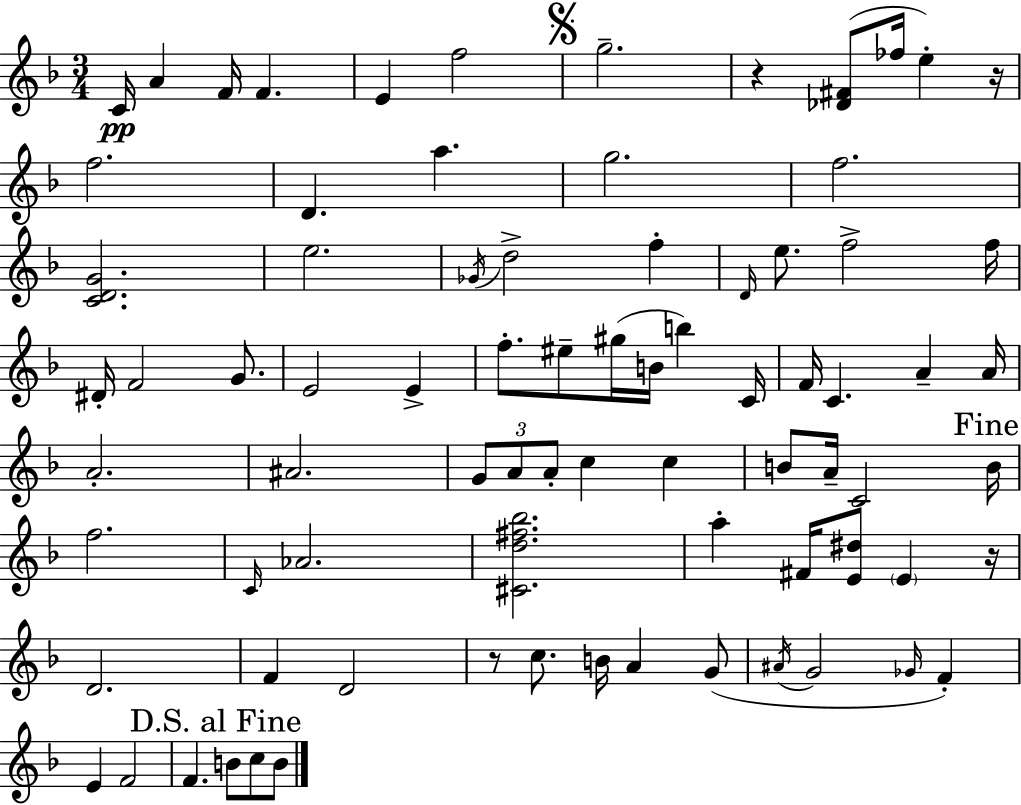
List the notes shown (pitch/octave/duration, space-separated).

C4/s A4/q F4/s F4/q. E4/q F5/h G5/h. R/q [Db4,F#4]/e Fb5/s E5/q R/s F5/h. D4/q. A5/q. G5/h. F5/h. [C4,D4,G4]/h. E5/h. {Gb4/s} D5/h F5/q {D4/s} E5/e. F5/h F5/s D#4/s F4/h G4/e. E4/h E4/q F5/e. E#5/e G#5/s B4/s B5/q C4/s F4/s C4/q. A4/q A4/s A4/h. A#4/h. 3(G4/e A4/e A4/e) C5/q C5/q B4/e A4/s C4/h B4/s F5/h. {C4/s} Ab4/h. [C#4,D5,F#5,Bb5]/h. A5/q F#4/s [E4,D#5]/e E4/q R/s D4/h. F4/q D4/h R/e C5/e. B4/s A4/q G4/e {A#4/s} G4/h {Gb4/s} F4/q E4/q F4/h F4/q. B4/e C5/e B4/e